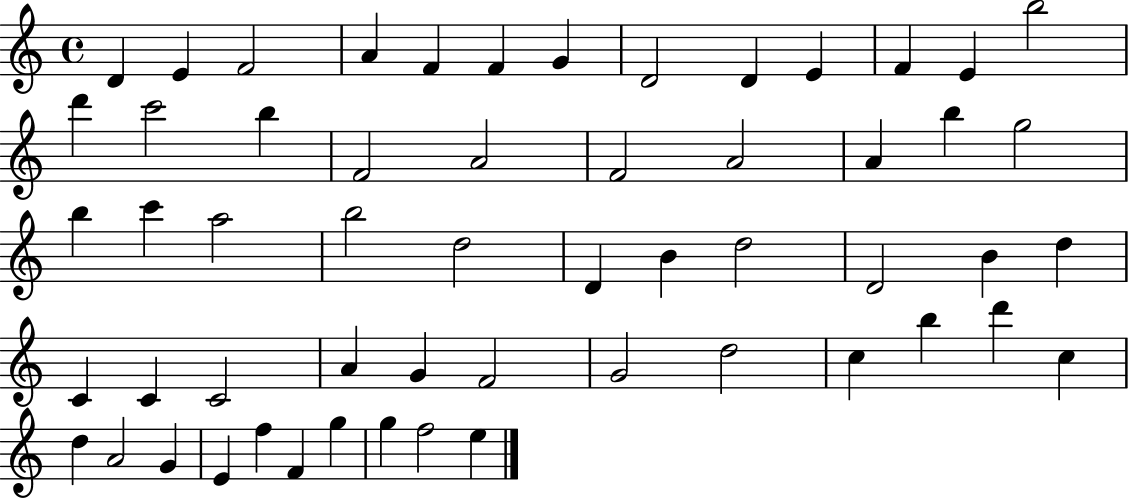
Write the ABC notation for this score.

X:1
T:
M:C
L:1/8
K:C
D2 E2 F4 | A2 F2 F2 G2 | D4 D2 E2 | F2 E2 b4 |
d'2 c'4 b2 | F4 A4 | F4 A4 | A2 b2 g4 |
b2 c'2 a4 | b4 d4 | D2 B2 d4 | D4 B2 d2 |
C2 C2 C4 | A2 G2 F4 | G4 d4 | c2 b2 d'2 c2 |
d2 A4 G2 | E2 f2 F2 g2 | g2 f4 e2 |]